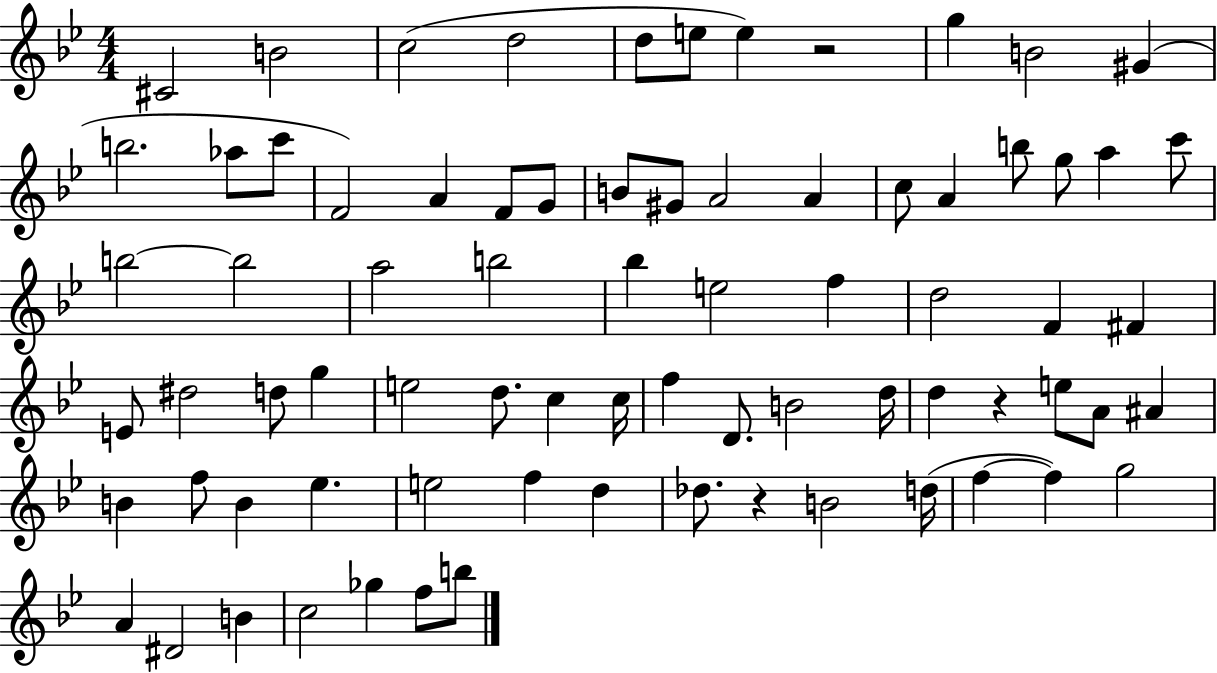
X:1
T:
M:4/4
L:1/8
K:Bb
^C4 =B4 | (c4 d4 | d =e =e2) z4 | g2 =B4 (^G2 |
=b6 _a c' | F4) A2 F G | =B ^G A4 A2 | c A2 =b g a2 c' |
=b4- =b4 | a4 =b4 | b2 =e4 f2 | d4 F2 ^F2 |
=E ^d4 =d g2 | =e4 d3/2 c2 c/2 | f2 D3/2 =B4 d/2 | d2 z2 =e A ^A2 |
=B2 f =B2 e3 | =e4 f2 d2 | _d3/2 z2 =B4 (=d/2 | f2- f2) g4 |
A2 ^D4 =B2 | c4 _g2 f =b |]